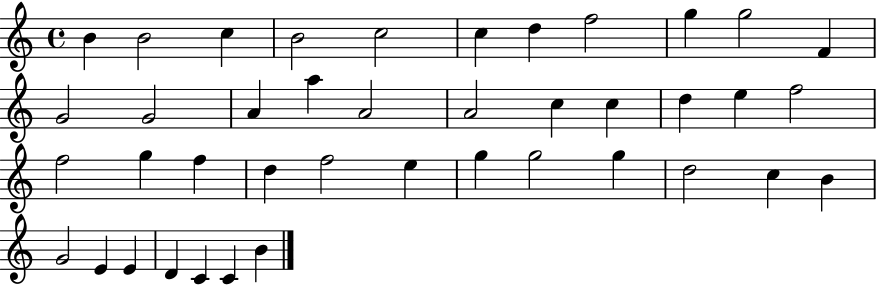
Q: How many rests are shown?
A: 0